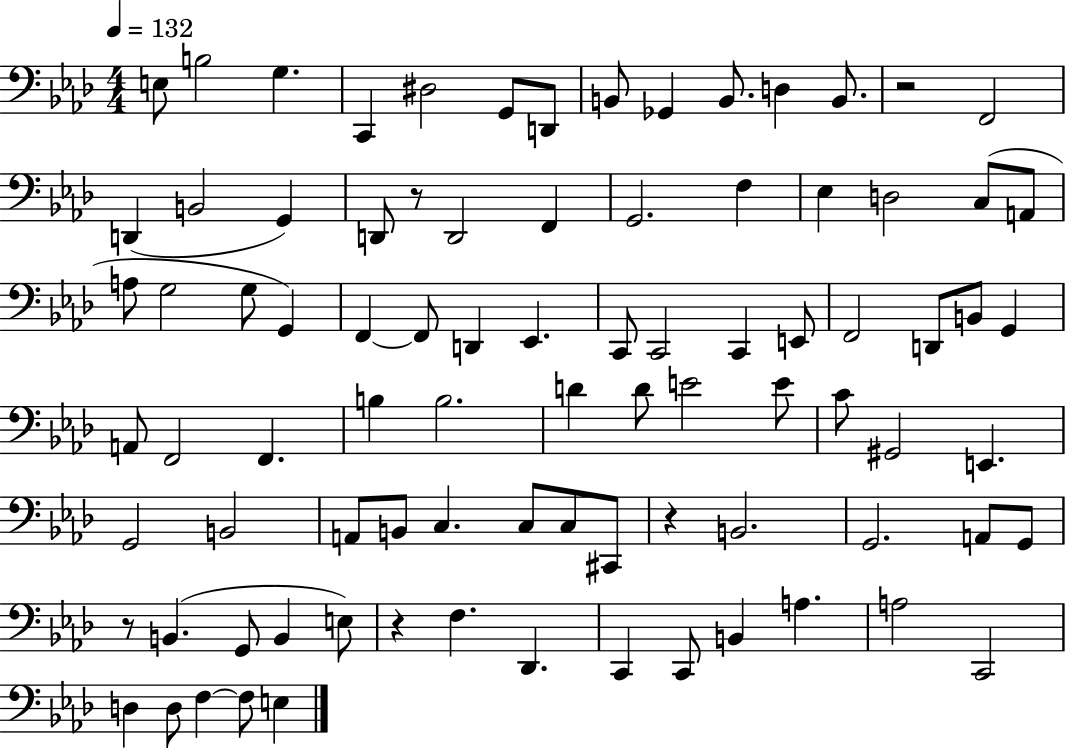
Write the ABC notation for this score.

X:1
T:
M:4/4
L:1/8
Q:1/4=132
K:Ab clef=bass
=E, =B,4 G,3 | C,,2 ^D,4 G,, =D,, | =B,, _G,,2 =B,,3/2 =D,2 =B,,3/2 | z4 F,,4 |
(=D,,2 =B,,4 G,,2) | =D,, z =D,,4 F,,2 | G,,6 F,2 | E,2 =D,4 (C, =A,, |
=A, G,4 G, G,,2) | F,,2- F,, =D,,2 E,,3 | C,, C,,4 C,,2 =E,, | F,,4 =D,, =B,, G,,2 |
=A,, F,,4 F,,3 | =B,2 =B,6 | =D2 =D =E4 =E | C ^G,,4 =E,,3 |
G,,4 =B,,4 | =A,, =B,, C,3 C, C, ^C,, | z2 =B,,6 | G,,6 =A,, G,, |
z (=B,,3 G,, =B,,2 =E,) | z2 F,3 D,,3 | C,,2 C,, =B,,2 =A,3 | =A,4 C,,4 |
=D,2 =D, F,2- F, =E,2 |]